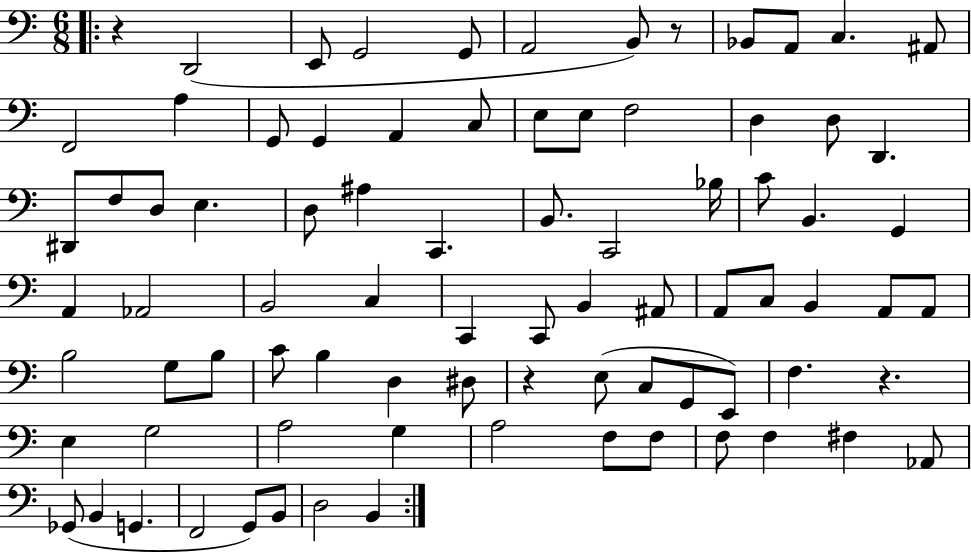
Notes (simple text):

R/q D2/h E2/e G2/h G2/e A2/h B2/e R/e Bb2/e A2/e C3/q. A#2/e F2/h A3/q G2/e G2/q A2/q C3/e E3/e E3/e F3/h D3/q D3/e D2/q. D#2/e F3/e D3/e E3/q. D3/e A#3/q C2/q. B2/e. C2/h Bb3/s C4/e B2/q. G2/q A2/q Ab2/h B2/h C3/q C2/q C2/e B2/q A#2/e A2/e C3/e B2/q A2/e A2/e B3/h G3/e B3/e C4/e B3/q D3/q D#3/e R/q E3/e C3/e G2/e E2/e F3/q. R/q. E3/q G3/h A3/h G3/q A3/h F3/e F3/e F3/e F3/q F#3/q Ab2/e Gb2/e B2/q G2/q. F2/h G2/e B2/e D3/h B2/q